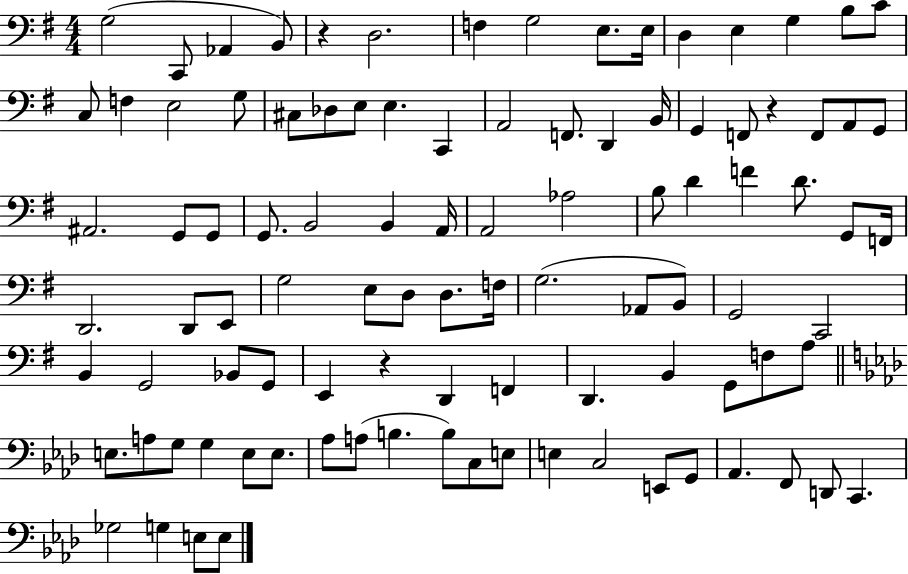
X:1
T:
M:4/4
L:1/8
K:G clef=bass
(G,4 C,, _A,,2 B,,) | z2 D,6 | =F,2 G,4 E,3/2 E,/2 | D,2 E,2 G,2 B, C |
C, =F,2 E,4 G, | ^C, _D, E, E,3 =C,,2 | A,,4 =F,,3/2 D,,2 B,,/2 | G,,2 =F,, z2 =F,, A,, G,, |
^A,,6 G,, G,, | G,,3/2 B,,4 B,,2 A,,/2 | A,,4 _A,4 | B, D2 =F2 D3/2 G,, =F,,/2 |
D,,6 D,, E,, | G,4 E, D, D,3/2 =F,/2 | (G,6 _A,, B,,) | G,,4 C,,4 |
B,,2 G,,4 _B,, G,, | E,,2 z2 D,,2 =F,,2 | D,,3 B,,2 G,, =F, A, ||
K:Ab clef=bass
=E,3/2 =A, G, G,2 =E, =E,3/2 | A, (=A, =B,3 =B,) C, =E, | =E,2 C,4 =E,, G,, | A,,3 F,, =D,, C,,3 |
_G,4 =G,2 =E, =E, |]